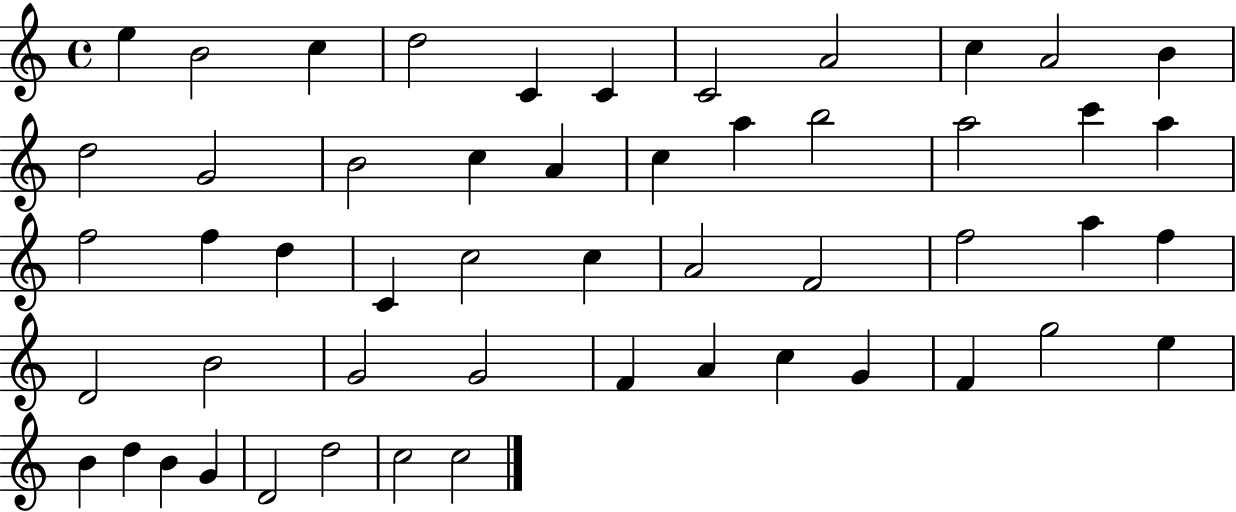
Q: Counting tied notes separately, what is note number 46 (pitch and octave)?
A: D5